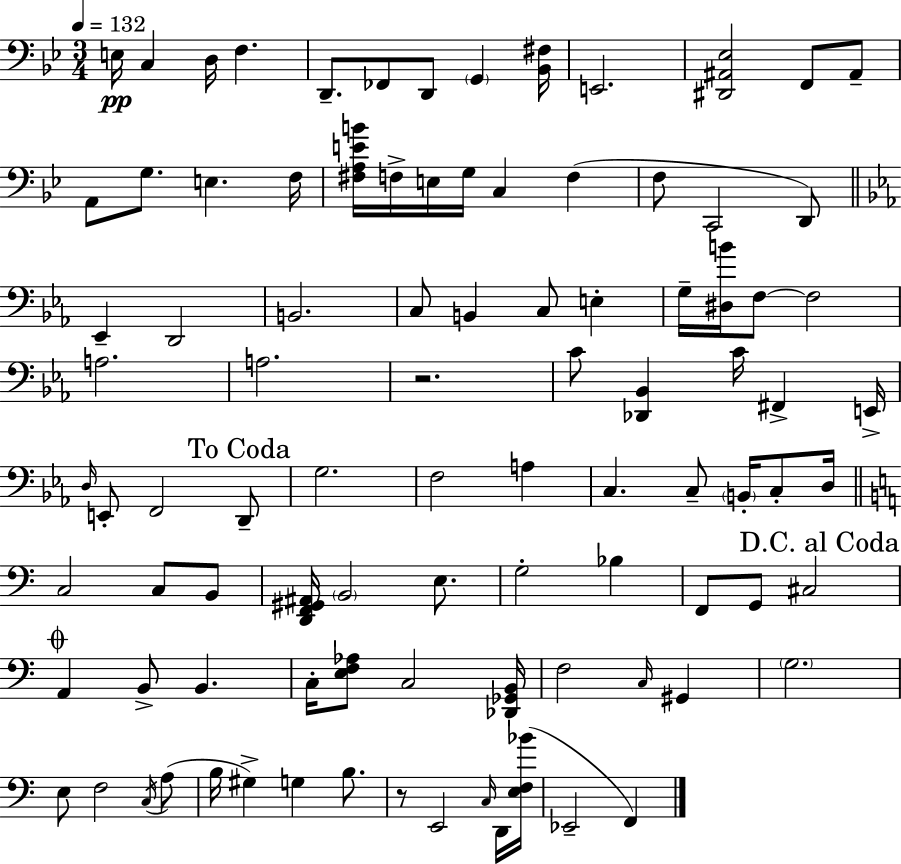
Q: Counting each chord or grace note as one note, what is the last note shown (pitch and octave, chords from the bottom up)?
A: F2